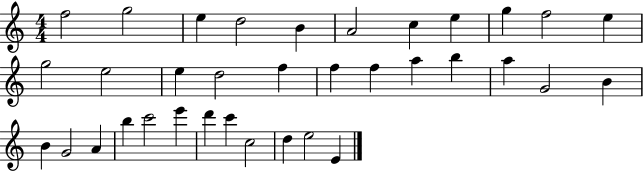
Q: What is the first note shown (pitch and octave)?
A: F5